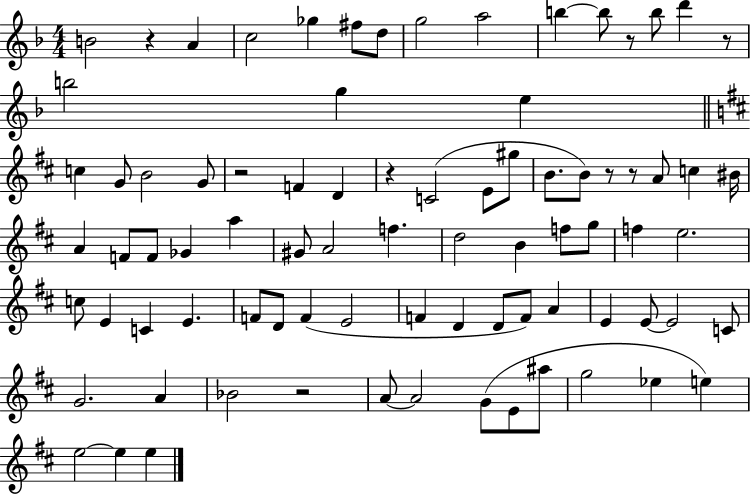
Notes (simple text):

B4/h R/q A4/q C5/h Gb5/q F#5/e D5/e G5/h A5/h B5/q B5/e R/e B5/e D6/q R/e B5/h G5/q E5/q C5/q G4/e B4/h G4/e R/h F4/q D4/q R/q C4/h E4/e G#5/e B4/e. B4/e R/e R/e A4/e C5/q B#4/s A4/q F4/e F4/e Gb4/q A5/q G#4/e A4/h F5/q. D5/h B4/q F5/e G5/e F5/q E5/h. C5/e E4/q C4/q E4/q. F4/e D4/e F4/q E4/h F4/q D4/q D4/e F4/e A4/q E4/q E4/e E4/h C4/e G4/h. A4/q Bb4/h R/h A4/e A4/h G4/e E4/e A#5/e G5/h Eb5/q E5/q E5/h E5/q E5/q